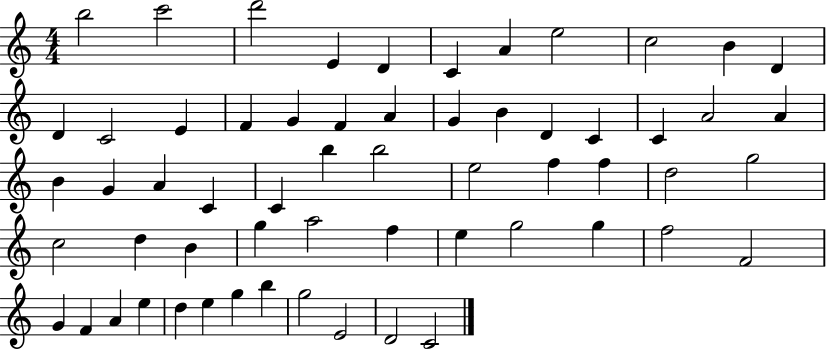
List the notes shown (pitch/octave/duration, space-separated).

B5/h C6/h D6/h E4/q D4/q C4/q A4/q E5/h C5/h B4/q D4/q D4/q C4/h E4/q F4/q G4/q F4/q A4/q G4/q B4/q D4/q C4/q C4/q A4/h A4/q B4/q G4/q A4/q C4/q C4/q B5/q B5/h E5/h F5/q F5/q D5/h G5/h C5/h D5/q B4/q G5/q A5/h F5/q E5/q G5/h G5/q F5/h F4/h G4/q F4/q A4/q E5/q D5/q E5/q G5/q B5/q G5/h E4/h D4/h C4/h